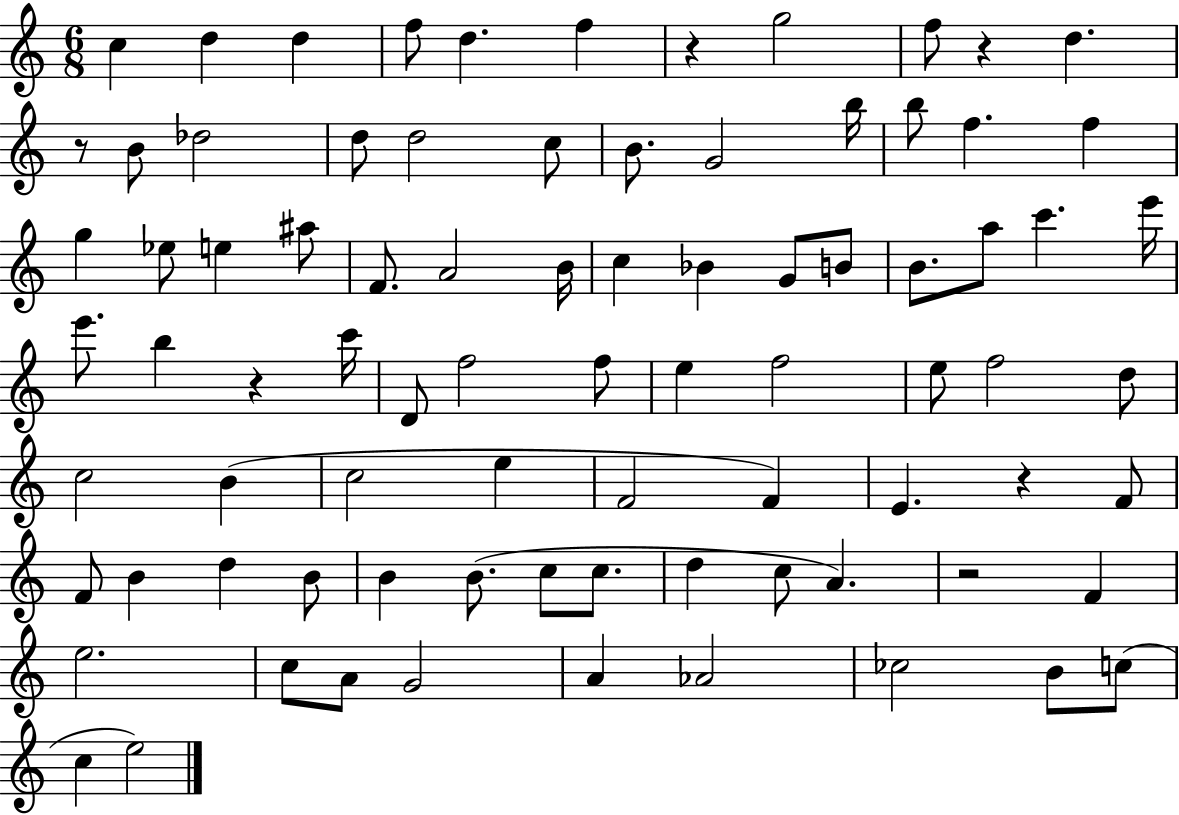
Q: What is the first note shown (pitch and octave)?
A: C5